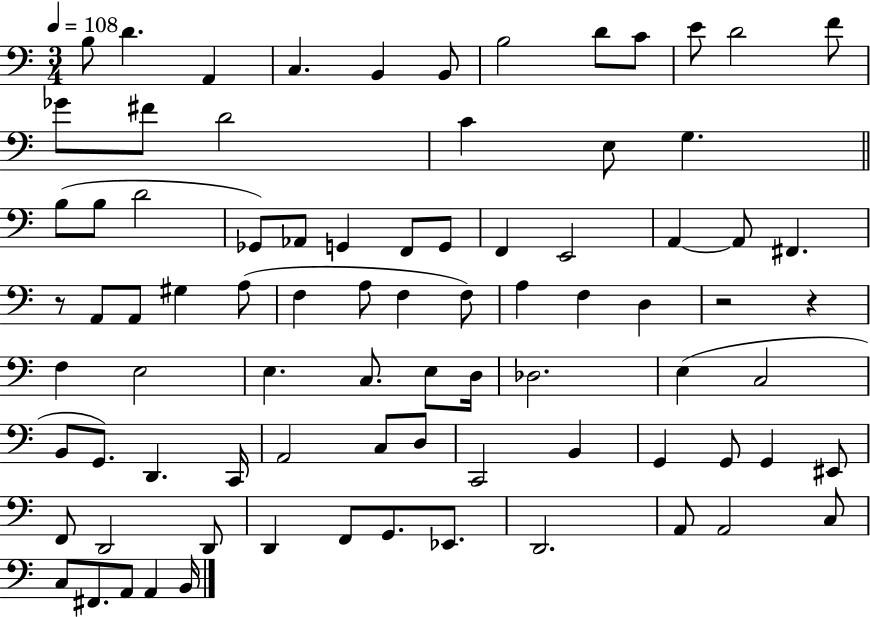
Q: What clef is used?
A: bass